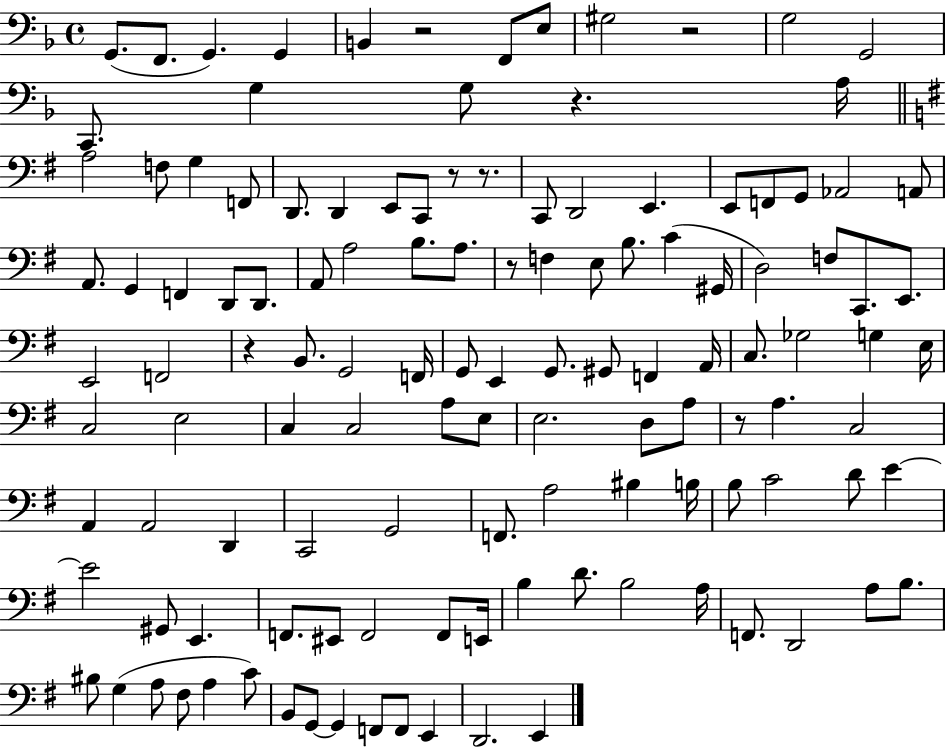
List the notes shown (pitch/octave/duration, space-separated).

G2/e. F2/e. G2/q. G2/q B2/q R/h F2/e E3/e G#3/h R/h G3/h G2/h C2/e. G3/q G3/e R/q. A3/s A3/h F3/e G3/q F2/e D2/e. D2/q E2/e C2/e R/e R/e. C2/e D2/h E2/q. E2/e F2/e G2/e Ab2/h A2/e A2/e. G2/q F2/q D2/e D2/e. A2/e A3/h B3/e. A3/e. R/e F3/q E3/e B3/e. C4/q G#2/s D3/h F3/e C2/e. E2/e. E2/h F2/h R/q B2/e. G2/h F2/s G2/e E2/q G2/e. G#2/e F2/q A2/s C3/e. Gb3/h G3/q E3/s C3/h E3/h C3/q C3/h A3/e E3/e E3/h. D3/e A3/e R/e A3/q. C3/h A2/q A2/h D2/q C2/h G2/h F2/e. A3/h B#3/q B3/s B3/e C4/h D4/e E4/q E4/h G#2/e E2/q. F2/e. E#2/e F2/h F2/e E2/s B3/q D4/e. B3/h A3/s F2/e. D2/h A3/e B3/e. B#3/e G3/q A3/e F#3/e A3/q C4/e B2/e G2/e G2/q F2/e F2/e E2/q D2/h. E2/q